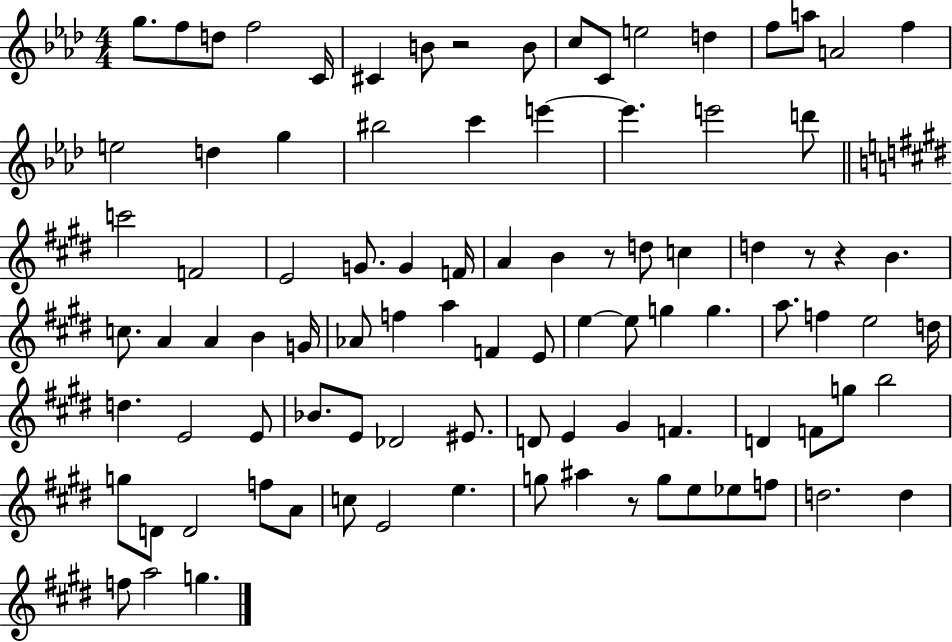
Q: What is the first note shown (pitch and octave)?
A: G5